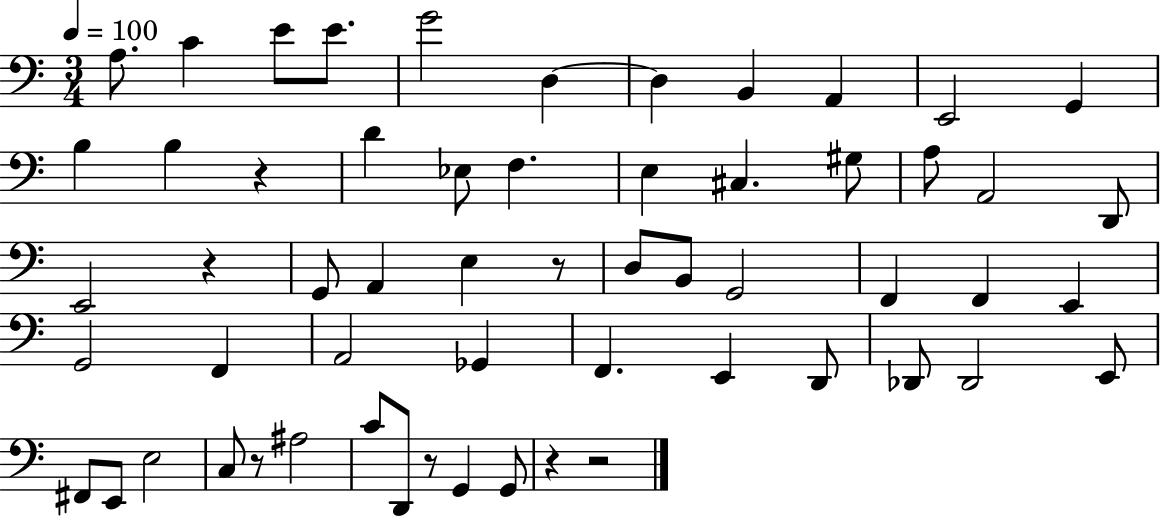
{
  \clef bass
  \numericTimeSignature
  \time 3/4
  \key c \major
  \tempo 4 = 100
  a8. c'4 e'8 e'8. | g'2 d4~ | d4 b,4 a,4 | e,2 g,4 | \break b4 b4 r4 | d'4 ees8 f4. | e4 cis4. gis8 | a8 a,2 d,8 | \break e,2 r4 | g,8 a,4 e4 r8 | d8 b,8 g,2 | f,4 f,4 e,4 | \break g,2 f,4 | a,2 ges,4 | f,4. e,4 d,8 | des,8 des,2 e,8 | \break fis,8 e,8 e2 | c8 r8 ais2 | c'8 d,8 r8 g,4 g,8 | r4 r2 | \break \bar "|."
}